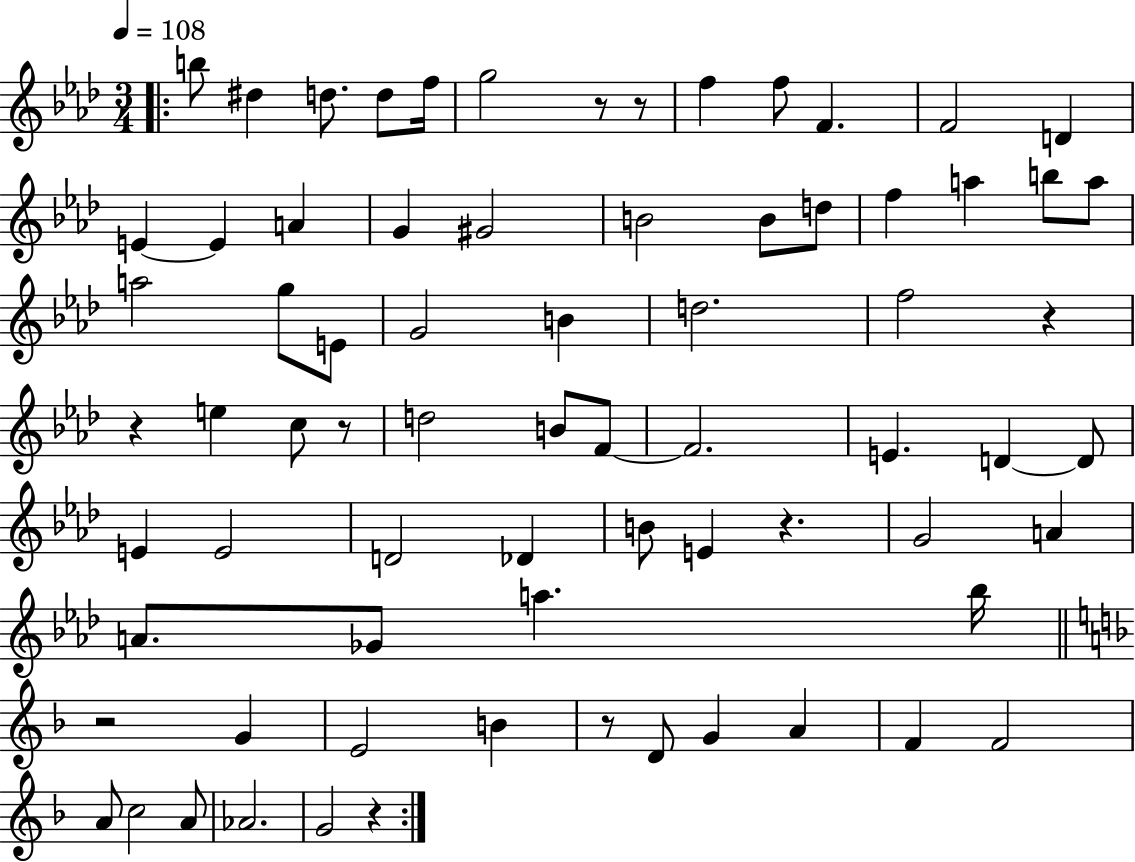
B5/e D#5/q D5/e. D5/e F5/s G5/h R/e R/e F5/q F5/e F4/q. F4/h D4/q E4/q E4/q A4/q G4/q G#4/h B4/h B4/e D5/e F5/q A5/q B5/e A5/e A5/h G5/e E4/e G4/h B4/q D5/h. F5/h R/q R/q E5/q C5/e R/e D5/h B4/e F4/e F4/h. E4/q. D4/q D4/e E4/q E4/h D4/h Db4/q B4/e E4/q R/q. G4/h A4/q A4/e. Gb4/e A5/q. Bb5/s R/h G4/q E4/h B4/q R/e D4/e G4/q A4/q F4/q F4/h A4/e C5/h A4/e Ab4/h. G4/h R/q